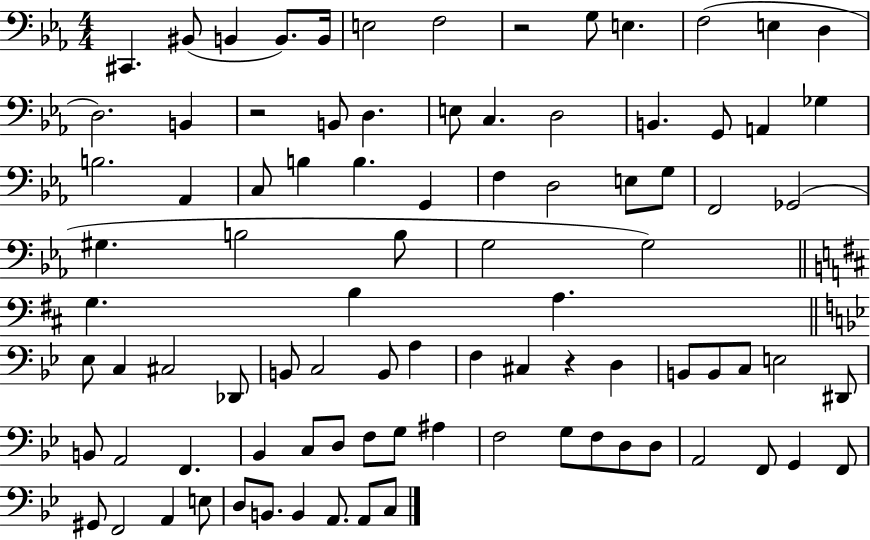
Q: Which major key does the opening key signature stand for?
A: Eb major